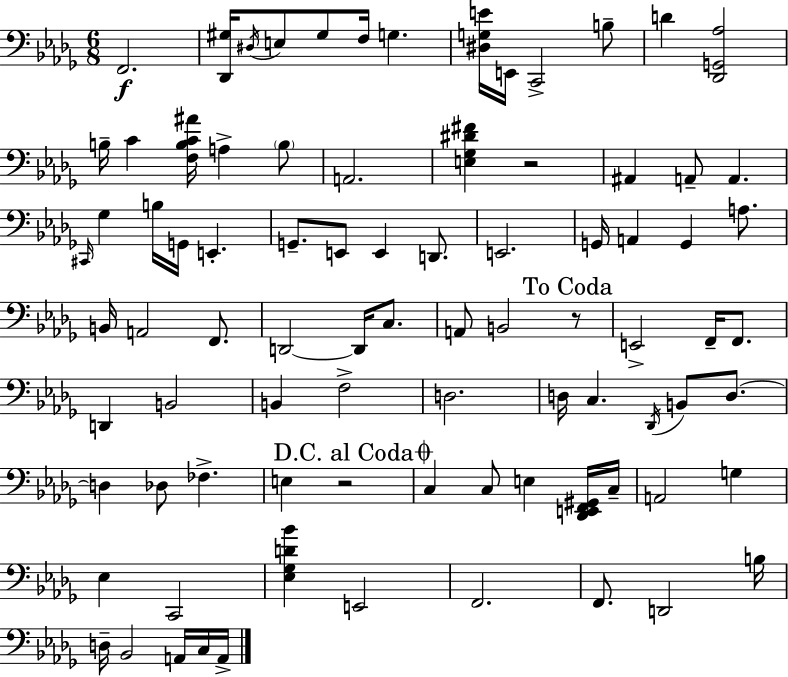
{
  \clef bass
  \numericTimeSignature
  \time 6/8
  \key bes \minor
  f,2.\f | <des, gis>16 \acciaccatura { dis16 } e8 gis8 f16 g4. | <dis g e'>16 e,16 c,2-> b8-- | d'4 <des, g, aes>2 | \break b16-- c'4 <f b c' ais'>16 a4-> \parenthesize b8 | a,2. | <e ges dis' fis'>4 r2 | ais,4 a,8-- a,4. | \break \grace { cis,16 } ges4 b16 g,16 e,4.-. | g,8.-- e,8 e,4 d,8. | e,2. | g,16 a,4 g,4 a8. | \break b,16 a,2 f,8. | d,2~ d,16 c8. | a,8 b,2 r8 | \once \override Score.RehearsalMark.break-visibility = #begin-of-line-invisible \once \override Score.RehearsalMark.self-alignment-X = #RIGHT \mark "To Coda" e,2-> f,16-- f,8. | \break d,4 b,2 | b,4 f2-> | d2. | d16 c4. \acciaccatura { des,16 } b,8 d8.~ | \break d4 des8 fes4.-> | e4 r2 | \once \override Score.RehearsalMark.break-visibility = #begin-of-line-invisible \once \override Score.RehearsalMark.self-alignment-X = #RIGHT \mark "D.C. al Coda" <>^\markup { \musicglyph "scripts.coda" } c4 c8 e4 <des, e, f, gis,>16 c16-- | a,2 g4 | \break ees4 c,2 | <ees ges d' bes'>4 e,2 | f,2. | f,8. d,2 b16 | \break d16-- bes,2 a,16 c16 a,16-> | \bar "|."
}